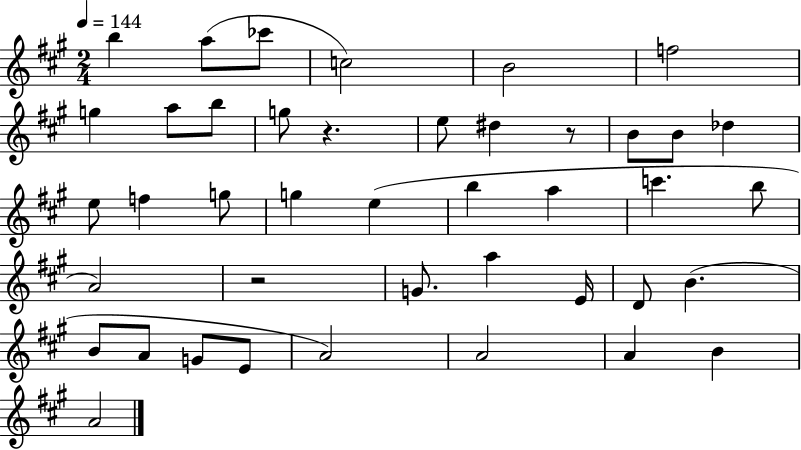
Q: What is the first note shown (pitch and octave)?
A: B5